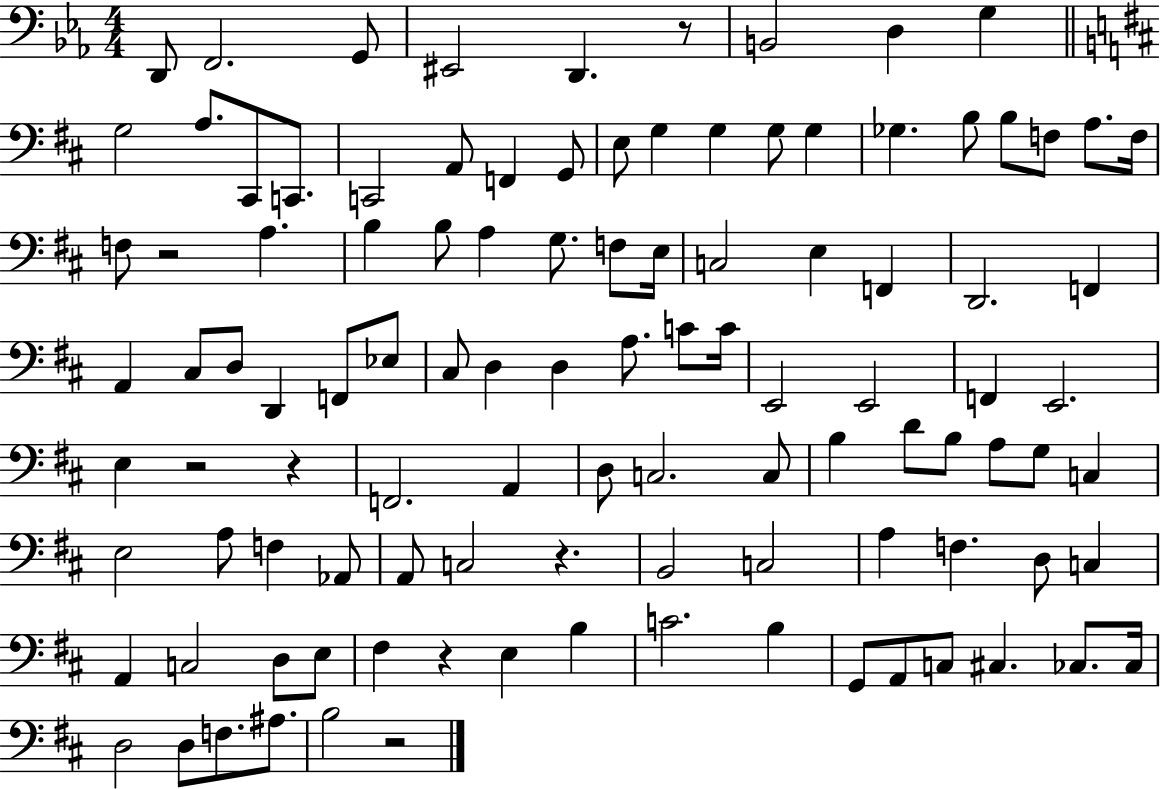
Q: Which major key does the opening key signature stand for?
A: Eb major